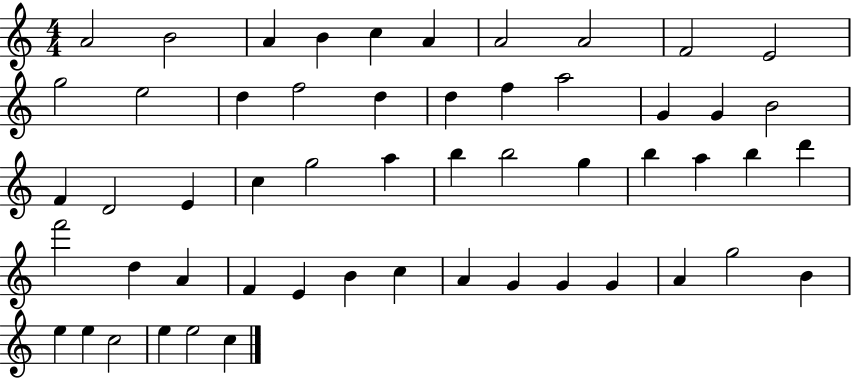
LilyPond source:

{
  \clef treble
  \numericTimeSignature
  \time 4/4
  \key c \major
  a'2 b'2 | a'4 b'4 c''4 a'4 | a'2 a'2 | f'2 e'2 | \break g''2 e''2 | d''4 f''2 d''4 | d''4 f''4 a''2 | g'4 g'4 b'2 | \break f'4 d'2 e'4 | c''4 g''2 a''4 | b''4 b''2 g''4 | b''4 a''4 b''4 d'''4 | \break f'''2 d''4 a'4 | f'4 e'4 b'4 c''4 | a'4 g'4 g'4 g'4 | a'4 g''2 b'4 | \break e''4 e''4 c''2 | e''4 e''2 c''4 | \bar "|."
}